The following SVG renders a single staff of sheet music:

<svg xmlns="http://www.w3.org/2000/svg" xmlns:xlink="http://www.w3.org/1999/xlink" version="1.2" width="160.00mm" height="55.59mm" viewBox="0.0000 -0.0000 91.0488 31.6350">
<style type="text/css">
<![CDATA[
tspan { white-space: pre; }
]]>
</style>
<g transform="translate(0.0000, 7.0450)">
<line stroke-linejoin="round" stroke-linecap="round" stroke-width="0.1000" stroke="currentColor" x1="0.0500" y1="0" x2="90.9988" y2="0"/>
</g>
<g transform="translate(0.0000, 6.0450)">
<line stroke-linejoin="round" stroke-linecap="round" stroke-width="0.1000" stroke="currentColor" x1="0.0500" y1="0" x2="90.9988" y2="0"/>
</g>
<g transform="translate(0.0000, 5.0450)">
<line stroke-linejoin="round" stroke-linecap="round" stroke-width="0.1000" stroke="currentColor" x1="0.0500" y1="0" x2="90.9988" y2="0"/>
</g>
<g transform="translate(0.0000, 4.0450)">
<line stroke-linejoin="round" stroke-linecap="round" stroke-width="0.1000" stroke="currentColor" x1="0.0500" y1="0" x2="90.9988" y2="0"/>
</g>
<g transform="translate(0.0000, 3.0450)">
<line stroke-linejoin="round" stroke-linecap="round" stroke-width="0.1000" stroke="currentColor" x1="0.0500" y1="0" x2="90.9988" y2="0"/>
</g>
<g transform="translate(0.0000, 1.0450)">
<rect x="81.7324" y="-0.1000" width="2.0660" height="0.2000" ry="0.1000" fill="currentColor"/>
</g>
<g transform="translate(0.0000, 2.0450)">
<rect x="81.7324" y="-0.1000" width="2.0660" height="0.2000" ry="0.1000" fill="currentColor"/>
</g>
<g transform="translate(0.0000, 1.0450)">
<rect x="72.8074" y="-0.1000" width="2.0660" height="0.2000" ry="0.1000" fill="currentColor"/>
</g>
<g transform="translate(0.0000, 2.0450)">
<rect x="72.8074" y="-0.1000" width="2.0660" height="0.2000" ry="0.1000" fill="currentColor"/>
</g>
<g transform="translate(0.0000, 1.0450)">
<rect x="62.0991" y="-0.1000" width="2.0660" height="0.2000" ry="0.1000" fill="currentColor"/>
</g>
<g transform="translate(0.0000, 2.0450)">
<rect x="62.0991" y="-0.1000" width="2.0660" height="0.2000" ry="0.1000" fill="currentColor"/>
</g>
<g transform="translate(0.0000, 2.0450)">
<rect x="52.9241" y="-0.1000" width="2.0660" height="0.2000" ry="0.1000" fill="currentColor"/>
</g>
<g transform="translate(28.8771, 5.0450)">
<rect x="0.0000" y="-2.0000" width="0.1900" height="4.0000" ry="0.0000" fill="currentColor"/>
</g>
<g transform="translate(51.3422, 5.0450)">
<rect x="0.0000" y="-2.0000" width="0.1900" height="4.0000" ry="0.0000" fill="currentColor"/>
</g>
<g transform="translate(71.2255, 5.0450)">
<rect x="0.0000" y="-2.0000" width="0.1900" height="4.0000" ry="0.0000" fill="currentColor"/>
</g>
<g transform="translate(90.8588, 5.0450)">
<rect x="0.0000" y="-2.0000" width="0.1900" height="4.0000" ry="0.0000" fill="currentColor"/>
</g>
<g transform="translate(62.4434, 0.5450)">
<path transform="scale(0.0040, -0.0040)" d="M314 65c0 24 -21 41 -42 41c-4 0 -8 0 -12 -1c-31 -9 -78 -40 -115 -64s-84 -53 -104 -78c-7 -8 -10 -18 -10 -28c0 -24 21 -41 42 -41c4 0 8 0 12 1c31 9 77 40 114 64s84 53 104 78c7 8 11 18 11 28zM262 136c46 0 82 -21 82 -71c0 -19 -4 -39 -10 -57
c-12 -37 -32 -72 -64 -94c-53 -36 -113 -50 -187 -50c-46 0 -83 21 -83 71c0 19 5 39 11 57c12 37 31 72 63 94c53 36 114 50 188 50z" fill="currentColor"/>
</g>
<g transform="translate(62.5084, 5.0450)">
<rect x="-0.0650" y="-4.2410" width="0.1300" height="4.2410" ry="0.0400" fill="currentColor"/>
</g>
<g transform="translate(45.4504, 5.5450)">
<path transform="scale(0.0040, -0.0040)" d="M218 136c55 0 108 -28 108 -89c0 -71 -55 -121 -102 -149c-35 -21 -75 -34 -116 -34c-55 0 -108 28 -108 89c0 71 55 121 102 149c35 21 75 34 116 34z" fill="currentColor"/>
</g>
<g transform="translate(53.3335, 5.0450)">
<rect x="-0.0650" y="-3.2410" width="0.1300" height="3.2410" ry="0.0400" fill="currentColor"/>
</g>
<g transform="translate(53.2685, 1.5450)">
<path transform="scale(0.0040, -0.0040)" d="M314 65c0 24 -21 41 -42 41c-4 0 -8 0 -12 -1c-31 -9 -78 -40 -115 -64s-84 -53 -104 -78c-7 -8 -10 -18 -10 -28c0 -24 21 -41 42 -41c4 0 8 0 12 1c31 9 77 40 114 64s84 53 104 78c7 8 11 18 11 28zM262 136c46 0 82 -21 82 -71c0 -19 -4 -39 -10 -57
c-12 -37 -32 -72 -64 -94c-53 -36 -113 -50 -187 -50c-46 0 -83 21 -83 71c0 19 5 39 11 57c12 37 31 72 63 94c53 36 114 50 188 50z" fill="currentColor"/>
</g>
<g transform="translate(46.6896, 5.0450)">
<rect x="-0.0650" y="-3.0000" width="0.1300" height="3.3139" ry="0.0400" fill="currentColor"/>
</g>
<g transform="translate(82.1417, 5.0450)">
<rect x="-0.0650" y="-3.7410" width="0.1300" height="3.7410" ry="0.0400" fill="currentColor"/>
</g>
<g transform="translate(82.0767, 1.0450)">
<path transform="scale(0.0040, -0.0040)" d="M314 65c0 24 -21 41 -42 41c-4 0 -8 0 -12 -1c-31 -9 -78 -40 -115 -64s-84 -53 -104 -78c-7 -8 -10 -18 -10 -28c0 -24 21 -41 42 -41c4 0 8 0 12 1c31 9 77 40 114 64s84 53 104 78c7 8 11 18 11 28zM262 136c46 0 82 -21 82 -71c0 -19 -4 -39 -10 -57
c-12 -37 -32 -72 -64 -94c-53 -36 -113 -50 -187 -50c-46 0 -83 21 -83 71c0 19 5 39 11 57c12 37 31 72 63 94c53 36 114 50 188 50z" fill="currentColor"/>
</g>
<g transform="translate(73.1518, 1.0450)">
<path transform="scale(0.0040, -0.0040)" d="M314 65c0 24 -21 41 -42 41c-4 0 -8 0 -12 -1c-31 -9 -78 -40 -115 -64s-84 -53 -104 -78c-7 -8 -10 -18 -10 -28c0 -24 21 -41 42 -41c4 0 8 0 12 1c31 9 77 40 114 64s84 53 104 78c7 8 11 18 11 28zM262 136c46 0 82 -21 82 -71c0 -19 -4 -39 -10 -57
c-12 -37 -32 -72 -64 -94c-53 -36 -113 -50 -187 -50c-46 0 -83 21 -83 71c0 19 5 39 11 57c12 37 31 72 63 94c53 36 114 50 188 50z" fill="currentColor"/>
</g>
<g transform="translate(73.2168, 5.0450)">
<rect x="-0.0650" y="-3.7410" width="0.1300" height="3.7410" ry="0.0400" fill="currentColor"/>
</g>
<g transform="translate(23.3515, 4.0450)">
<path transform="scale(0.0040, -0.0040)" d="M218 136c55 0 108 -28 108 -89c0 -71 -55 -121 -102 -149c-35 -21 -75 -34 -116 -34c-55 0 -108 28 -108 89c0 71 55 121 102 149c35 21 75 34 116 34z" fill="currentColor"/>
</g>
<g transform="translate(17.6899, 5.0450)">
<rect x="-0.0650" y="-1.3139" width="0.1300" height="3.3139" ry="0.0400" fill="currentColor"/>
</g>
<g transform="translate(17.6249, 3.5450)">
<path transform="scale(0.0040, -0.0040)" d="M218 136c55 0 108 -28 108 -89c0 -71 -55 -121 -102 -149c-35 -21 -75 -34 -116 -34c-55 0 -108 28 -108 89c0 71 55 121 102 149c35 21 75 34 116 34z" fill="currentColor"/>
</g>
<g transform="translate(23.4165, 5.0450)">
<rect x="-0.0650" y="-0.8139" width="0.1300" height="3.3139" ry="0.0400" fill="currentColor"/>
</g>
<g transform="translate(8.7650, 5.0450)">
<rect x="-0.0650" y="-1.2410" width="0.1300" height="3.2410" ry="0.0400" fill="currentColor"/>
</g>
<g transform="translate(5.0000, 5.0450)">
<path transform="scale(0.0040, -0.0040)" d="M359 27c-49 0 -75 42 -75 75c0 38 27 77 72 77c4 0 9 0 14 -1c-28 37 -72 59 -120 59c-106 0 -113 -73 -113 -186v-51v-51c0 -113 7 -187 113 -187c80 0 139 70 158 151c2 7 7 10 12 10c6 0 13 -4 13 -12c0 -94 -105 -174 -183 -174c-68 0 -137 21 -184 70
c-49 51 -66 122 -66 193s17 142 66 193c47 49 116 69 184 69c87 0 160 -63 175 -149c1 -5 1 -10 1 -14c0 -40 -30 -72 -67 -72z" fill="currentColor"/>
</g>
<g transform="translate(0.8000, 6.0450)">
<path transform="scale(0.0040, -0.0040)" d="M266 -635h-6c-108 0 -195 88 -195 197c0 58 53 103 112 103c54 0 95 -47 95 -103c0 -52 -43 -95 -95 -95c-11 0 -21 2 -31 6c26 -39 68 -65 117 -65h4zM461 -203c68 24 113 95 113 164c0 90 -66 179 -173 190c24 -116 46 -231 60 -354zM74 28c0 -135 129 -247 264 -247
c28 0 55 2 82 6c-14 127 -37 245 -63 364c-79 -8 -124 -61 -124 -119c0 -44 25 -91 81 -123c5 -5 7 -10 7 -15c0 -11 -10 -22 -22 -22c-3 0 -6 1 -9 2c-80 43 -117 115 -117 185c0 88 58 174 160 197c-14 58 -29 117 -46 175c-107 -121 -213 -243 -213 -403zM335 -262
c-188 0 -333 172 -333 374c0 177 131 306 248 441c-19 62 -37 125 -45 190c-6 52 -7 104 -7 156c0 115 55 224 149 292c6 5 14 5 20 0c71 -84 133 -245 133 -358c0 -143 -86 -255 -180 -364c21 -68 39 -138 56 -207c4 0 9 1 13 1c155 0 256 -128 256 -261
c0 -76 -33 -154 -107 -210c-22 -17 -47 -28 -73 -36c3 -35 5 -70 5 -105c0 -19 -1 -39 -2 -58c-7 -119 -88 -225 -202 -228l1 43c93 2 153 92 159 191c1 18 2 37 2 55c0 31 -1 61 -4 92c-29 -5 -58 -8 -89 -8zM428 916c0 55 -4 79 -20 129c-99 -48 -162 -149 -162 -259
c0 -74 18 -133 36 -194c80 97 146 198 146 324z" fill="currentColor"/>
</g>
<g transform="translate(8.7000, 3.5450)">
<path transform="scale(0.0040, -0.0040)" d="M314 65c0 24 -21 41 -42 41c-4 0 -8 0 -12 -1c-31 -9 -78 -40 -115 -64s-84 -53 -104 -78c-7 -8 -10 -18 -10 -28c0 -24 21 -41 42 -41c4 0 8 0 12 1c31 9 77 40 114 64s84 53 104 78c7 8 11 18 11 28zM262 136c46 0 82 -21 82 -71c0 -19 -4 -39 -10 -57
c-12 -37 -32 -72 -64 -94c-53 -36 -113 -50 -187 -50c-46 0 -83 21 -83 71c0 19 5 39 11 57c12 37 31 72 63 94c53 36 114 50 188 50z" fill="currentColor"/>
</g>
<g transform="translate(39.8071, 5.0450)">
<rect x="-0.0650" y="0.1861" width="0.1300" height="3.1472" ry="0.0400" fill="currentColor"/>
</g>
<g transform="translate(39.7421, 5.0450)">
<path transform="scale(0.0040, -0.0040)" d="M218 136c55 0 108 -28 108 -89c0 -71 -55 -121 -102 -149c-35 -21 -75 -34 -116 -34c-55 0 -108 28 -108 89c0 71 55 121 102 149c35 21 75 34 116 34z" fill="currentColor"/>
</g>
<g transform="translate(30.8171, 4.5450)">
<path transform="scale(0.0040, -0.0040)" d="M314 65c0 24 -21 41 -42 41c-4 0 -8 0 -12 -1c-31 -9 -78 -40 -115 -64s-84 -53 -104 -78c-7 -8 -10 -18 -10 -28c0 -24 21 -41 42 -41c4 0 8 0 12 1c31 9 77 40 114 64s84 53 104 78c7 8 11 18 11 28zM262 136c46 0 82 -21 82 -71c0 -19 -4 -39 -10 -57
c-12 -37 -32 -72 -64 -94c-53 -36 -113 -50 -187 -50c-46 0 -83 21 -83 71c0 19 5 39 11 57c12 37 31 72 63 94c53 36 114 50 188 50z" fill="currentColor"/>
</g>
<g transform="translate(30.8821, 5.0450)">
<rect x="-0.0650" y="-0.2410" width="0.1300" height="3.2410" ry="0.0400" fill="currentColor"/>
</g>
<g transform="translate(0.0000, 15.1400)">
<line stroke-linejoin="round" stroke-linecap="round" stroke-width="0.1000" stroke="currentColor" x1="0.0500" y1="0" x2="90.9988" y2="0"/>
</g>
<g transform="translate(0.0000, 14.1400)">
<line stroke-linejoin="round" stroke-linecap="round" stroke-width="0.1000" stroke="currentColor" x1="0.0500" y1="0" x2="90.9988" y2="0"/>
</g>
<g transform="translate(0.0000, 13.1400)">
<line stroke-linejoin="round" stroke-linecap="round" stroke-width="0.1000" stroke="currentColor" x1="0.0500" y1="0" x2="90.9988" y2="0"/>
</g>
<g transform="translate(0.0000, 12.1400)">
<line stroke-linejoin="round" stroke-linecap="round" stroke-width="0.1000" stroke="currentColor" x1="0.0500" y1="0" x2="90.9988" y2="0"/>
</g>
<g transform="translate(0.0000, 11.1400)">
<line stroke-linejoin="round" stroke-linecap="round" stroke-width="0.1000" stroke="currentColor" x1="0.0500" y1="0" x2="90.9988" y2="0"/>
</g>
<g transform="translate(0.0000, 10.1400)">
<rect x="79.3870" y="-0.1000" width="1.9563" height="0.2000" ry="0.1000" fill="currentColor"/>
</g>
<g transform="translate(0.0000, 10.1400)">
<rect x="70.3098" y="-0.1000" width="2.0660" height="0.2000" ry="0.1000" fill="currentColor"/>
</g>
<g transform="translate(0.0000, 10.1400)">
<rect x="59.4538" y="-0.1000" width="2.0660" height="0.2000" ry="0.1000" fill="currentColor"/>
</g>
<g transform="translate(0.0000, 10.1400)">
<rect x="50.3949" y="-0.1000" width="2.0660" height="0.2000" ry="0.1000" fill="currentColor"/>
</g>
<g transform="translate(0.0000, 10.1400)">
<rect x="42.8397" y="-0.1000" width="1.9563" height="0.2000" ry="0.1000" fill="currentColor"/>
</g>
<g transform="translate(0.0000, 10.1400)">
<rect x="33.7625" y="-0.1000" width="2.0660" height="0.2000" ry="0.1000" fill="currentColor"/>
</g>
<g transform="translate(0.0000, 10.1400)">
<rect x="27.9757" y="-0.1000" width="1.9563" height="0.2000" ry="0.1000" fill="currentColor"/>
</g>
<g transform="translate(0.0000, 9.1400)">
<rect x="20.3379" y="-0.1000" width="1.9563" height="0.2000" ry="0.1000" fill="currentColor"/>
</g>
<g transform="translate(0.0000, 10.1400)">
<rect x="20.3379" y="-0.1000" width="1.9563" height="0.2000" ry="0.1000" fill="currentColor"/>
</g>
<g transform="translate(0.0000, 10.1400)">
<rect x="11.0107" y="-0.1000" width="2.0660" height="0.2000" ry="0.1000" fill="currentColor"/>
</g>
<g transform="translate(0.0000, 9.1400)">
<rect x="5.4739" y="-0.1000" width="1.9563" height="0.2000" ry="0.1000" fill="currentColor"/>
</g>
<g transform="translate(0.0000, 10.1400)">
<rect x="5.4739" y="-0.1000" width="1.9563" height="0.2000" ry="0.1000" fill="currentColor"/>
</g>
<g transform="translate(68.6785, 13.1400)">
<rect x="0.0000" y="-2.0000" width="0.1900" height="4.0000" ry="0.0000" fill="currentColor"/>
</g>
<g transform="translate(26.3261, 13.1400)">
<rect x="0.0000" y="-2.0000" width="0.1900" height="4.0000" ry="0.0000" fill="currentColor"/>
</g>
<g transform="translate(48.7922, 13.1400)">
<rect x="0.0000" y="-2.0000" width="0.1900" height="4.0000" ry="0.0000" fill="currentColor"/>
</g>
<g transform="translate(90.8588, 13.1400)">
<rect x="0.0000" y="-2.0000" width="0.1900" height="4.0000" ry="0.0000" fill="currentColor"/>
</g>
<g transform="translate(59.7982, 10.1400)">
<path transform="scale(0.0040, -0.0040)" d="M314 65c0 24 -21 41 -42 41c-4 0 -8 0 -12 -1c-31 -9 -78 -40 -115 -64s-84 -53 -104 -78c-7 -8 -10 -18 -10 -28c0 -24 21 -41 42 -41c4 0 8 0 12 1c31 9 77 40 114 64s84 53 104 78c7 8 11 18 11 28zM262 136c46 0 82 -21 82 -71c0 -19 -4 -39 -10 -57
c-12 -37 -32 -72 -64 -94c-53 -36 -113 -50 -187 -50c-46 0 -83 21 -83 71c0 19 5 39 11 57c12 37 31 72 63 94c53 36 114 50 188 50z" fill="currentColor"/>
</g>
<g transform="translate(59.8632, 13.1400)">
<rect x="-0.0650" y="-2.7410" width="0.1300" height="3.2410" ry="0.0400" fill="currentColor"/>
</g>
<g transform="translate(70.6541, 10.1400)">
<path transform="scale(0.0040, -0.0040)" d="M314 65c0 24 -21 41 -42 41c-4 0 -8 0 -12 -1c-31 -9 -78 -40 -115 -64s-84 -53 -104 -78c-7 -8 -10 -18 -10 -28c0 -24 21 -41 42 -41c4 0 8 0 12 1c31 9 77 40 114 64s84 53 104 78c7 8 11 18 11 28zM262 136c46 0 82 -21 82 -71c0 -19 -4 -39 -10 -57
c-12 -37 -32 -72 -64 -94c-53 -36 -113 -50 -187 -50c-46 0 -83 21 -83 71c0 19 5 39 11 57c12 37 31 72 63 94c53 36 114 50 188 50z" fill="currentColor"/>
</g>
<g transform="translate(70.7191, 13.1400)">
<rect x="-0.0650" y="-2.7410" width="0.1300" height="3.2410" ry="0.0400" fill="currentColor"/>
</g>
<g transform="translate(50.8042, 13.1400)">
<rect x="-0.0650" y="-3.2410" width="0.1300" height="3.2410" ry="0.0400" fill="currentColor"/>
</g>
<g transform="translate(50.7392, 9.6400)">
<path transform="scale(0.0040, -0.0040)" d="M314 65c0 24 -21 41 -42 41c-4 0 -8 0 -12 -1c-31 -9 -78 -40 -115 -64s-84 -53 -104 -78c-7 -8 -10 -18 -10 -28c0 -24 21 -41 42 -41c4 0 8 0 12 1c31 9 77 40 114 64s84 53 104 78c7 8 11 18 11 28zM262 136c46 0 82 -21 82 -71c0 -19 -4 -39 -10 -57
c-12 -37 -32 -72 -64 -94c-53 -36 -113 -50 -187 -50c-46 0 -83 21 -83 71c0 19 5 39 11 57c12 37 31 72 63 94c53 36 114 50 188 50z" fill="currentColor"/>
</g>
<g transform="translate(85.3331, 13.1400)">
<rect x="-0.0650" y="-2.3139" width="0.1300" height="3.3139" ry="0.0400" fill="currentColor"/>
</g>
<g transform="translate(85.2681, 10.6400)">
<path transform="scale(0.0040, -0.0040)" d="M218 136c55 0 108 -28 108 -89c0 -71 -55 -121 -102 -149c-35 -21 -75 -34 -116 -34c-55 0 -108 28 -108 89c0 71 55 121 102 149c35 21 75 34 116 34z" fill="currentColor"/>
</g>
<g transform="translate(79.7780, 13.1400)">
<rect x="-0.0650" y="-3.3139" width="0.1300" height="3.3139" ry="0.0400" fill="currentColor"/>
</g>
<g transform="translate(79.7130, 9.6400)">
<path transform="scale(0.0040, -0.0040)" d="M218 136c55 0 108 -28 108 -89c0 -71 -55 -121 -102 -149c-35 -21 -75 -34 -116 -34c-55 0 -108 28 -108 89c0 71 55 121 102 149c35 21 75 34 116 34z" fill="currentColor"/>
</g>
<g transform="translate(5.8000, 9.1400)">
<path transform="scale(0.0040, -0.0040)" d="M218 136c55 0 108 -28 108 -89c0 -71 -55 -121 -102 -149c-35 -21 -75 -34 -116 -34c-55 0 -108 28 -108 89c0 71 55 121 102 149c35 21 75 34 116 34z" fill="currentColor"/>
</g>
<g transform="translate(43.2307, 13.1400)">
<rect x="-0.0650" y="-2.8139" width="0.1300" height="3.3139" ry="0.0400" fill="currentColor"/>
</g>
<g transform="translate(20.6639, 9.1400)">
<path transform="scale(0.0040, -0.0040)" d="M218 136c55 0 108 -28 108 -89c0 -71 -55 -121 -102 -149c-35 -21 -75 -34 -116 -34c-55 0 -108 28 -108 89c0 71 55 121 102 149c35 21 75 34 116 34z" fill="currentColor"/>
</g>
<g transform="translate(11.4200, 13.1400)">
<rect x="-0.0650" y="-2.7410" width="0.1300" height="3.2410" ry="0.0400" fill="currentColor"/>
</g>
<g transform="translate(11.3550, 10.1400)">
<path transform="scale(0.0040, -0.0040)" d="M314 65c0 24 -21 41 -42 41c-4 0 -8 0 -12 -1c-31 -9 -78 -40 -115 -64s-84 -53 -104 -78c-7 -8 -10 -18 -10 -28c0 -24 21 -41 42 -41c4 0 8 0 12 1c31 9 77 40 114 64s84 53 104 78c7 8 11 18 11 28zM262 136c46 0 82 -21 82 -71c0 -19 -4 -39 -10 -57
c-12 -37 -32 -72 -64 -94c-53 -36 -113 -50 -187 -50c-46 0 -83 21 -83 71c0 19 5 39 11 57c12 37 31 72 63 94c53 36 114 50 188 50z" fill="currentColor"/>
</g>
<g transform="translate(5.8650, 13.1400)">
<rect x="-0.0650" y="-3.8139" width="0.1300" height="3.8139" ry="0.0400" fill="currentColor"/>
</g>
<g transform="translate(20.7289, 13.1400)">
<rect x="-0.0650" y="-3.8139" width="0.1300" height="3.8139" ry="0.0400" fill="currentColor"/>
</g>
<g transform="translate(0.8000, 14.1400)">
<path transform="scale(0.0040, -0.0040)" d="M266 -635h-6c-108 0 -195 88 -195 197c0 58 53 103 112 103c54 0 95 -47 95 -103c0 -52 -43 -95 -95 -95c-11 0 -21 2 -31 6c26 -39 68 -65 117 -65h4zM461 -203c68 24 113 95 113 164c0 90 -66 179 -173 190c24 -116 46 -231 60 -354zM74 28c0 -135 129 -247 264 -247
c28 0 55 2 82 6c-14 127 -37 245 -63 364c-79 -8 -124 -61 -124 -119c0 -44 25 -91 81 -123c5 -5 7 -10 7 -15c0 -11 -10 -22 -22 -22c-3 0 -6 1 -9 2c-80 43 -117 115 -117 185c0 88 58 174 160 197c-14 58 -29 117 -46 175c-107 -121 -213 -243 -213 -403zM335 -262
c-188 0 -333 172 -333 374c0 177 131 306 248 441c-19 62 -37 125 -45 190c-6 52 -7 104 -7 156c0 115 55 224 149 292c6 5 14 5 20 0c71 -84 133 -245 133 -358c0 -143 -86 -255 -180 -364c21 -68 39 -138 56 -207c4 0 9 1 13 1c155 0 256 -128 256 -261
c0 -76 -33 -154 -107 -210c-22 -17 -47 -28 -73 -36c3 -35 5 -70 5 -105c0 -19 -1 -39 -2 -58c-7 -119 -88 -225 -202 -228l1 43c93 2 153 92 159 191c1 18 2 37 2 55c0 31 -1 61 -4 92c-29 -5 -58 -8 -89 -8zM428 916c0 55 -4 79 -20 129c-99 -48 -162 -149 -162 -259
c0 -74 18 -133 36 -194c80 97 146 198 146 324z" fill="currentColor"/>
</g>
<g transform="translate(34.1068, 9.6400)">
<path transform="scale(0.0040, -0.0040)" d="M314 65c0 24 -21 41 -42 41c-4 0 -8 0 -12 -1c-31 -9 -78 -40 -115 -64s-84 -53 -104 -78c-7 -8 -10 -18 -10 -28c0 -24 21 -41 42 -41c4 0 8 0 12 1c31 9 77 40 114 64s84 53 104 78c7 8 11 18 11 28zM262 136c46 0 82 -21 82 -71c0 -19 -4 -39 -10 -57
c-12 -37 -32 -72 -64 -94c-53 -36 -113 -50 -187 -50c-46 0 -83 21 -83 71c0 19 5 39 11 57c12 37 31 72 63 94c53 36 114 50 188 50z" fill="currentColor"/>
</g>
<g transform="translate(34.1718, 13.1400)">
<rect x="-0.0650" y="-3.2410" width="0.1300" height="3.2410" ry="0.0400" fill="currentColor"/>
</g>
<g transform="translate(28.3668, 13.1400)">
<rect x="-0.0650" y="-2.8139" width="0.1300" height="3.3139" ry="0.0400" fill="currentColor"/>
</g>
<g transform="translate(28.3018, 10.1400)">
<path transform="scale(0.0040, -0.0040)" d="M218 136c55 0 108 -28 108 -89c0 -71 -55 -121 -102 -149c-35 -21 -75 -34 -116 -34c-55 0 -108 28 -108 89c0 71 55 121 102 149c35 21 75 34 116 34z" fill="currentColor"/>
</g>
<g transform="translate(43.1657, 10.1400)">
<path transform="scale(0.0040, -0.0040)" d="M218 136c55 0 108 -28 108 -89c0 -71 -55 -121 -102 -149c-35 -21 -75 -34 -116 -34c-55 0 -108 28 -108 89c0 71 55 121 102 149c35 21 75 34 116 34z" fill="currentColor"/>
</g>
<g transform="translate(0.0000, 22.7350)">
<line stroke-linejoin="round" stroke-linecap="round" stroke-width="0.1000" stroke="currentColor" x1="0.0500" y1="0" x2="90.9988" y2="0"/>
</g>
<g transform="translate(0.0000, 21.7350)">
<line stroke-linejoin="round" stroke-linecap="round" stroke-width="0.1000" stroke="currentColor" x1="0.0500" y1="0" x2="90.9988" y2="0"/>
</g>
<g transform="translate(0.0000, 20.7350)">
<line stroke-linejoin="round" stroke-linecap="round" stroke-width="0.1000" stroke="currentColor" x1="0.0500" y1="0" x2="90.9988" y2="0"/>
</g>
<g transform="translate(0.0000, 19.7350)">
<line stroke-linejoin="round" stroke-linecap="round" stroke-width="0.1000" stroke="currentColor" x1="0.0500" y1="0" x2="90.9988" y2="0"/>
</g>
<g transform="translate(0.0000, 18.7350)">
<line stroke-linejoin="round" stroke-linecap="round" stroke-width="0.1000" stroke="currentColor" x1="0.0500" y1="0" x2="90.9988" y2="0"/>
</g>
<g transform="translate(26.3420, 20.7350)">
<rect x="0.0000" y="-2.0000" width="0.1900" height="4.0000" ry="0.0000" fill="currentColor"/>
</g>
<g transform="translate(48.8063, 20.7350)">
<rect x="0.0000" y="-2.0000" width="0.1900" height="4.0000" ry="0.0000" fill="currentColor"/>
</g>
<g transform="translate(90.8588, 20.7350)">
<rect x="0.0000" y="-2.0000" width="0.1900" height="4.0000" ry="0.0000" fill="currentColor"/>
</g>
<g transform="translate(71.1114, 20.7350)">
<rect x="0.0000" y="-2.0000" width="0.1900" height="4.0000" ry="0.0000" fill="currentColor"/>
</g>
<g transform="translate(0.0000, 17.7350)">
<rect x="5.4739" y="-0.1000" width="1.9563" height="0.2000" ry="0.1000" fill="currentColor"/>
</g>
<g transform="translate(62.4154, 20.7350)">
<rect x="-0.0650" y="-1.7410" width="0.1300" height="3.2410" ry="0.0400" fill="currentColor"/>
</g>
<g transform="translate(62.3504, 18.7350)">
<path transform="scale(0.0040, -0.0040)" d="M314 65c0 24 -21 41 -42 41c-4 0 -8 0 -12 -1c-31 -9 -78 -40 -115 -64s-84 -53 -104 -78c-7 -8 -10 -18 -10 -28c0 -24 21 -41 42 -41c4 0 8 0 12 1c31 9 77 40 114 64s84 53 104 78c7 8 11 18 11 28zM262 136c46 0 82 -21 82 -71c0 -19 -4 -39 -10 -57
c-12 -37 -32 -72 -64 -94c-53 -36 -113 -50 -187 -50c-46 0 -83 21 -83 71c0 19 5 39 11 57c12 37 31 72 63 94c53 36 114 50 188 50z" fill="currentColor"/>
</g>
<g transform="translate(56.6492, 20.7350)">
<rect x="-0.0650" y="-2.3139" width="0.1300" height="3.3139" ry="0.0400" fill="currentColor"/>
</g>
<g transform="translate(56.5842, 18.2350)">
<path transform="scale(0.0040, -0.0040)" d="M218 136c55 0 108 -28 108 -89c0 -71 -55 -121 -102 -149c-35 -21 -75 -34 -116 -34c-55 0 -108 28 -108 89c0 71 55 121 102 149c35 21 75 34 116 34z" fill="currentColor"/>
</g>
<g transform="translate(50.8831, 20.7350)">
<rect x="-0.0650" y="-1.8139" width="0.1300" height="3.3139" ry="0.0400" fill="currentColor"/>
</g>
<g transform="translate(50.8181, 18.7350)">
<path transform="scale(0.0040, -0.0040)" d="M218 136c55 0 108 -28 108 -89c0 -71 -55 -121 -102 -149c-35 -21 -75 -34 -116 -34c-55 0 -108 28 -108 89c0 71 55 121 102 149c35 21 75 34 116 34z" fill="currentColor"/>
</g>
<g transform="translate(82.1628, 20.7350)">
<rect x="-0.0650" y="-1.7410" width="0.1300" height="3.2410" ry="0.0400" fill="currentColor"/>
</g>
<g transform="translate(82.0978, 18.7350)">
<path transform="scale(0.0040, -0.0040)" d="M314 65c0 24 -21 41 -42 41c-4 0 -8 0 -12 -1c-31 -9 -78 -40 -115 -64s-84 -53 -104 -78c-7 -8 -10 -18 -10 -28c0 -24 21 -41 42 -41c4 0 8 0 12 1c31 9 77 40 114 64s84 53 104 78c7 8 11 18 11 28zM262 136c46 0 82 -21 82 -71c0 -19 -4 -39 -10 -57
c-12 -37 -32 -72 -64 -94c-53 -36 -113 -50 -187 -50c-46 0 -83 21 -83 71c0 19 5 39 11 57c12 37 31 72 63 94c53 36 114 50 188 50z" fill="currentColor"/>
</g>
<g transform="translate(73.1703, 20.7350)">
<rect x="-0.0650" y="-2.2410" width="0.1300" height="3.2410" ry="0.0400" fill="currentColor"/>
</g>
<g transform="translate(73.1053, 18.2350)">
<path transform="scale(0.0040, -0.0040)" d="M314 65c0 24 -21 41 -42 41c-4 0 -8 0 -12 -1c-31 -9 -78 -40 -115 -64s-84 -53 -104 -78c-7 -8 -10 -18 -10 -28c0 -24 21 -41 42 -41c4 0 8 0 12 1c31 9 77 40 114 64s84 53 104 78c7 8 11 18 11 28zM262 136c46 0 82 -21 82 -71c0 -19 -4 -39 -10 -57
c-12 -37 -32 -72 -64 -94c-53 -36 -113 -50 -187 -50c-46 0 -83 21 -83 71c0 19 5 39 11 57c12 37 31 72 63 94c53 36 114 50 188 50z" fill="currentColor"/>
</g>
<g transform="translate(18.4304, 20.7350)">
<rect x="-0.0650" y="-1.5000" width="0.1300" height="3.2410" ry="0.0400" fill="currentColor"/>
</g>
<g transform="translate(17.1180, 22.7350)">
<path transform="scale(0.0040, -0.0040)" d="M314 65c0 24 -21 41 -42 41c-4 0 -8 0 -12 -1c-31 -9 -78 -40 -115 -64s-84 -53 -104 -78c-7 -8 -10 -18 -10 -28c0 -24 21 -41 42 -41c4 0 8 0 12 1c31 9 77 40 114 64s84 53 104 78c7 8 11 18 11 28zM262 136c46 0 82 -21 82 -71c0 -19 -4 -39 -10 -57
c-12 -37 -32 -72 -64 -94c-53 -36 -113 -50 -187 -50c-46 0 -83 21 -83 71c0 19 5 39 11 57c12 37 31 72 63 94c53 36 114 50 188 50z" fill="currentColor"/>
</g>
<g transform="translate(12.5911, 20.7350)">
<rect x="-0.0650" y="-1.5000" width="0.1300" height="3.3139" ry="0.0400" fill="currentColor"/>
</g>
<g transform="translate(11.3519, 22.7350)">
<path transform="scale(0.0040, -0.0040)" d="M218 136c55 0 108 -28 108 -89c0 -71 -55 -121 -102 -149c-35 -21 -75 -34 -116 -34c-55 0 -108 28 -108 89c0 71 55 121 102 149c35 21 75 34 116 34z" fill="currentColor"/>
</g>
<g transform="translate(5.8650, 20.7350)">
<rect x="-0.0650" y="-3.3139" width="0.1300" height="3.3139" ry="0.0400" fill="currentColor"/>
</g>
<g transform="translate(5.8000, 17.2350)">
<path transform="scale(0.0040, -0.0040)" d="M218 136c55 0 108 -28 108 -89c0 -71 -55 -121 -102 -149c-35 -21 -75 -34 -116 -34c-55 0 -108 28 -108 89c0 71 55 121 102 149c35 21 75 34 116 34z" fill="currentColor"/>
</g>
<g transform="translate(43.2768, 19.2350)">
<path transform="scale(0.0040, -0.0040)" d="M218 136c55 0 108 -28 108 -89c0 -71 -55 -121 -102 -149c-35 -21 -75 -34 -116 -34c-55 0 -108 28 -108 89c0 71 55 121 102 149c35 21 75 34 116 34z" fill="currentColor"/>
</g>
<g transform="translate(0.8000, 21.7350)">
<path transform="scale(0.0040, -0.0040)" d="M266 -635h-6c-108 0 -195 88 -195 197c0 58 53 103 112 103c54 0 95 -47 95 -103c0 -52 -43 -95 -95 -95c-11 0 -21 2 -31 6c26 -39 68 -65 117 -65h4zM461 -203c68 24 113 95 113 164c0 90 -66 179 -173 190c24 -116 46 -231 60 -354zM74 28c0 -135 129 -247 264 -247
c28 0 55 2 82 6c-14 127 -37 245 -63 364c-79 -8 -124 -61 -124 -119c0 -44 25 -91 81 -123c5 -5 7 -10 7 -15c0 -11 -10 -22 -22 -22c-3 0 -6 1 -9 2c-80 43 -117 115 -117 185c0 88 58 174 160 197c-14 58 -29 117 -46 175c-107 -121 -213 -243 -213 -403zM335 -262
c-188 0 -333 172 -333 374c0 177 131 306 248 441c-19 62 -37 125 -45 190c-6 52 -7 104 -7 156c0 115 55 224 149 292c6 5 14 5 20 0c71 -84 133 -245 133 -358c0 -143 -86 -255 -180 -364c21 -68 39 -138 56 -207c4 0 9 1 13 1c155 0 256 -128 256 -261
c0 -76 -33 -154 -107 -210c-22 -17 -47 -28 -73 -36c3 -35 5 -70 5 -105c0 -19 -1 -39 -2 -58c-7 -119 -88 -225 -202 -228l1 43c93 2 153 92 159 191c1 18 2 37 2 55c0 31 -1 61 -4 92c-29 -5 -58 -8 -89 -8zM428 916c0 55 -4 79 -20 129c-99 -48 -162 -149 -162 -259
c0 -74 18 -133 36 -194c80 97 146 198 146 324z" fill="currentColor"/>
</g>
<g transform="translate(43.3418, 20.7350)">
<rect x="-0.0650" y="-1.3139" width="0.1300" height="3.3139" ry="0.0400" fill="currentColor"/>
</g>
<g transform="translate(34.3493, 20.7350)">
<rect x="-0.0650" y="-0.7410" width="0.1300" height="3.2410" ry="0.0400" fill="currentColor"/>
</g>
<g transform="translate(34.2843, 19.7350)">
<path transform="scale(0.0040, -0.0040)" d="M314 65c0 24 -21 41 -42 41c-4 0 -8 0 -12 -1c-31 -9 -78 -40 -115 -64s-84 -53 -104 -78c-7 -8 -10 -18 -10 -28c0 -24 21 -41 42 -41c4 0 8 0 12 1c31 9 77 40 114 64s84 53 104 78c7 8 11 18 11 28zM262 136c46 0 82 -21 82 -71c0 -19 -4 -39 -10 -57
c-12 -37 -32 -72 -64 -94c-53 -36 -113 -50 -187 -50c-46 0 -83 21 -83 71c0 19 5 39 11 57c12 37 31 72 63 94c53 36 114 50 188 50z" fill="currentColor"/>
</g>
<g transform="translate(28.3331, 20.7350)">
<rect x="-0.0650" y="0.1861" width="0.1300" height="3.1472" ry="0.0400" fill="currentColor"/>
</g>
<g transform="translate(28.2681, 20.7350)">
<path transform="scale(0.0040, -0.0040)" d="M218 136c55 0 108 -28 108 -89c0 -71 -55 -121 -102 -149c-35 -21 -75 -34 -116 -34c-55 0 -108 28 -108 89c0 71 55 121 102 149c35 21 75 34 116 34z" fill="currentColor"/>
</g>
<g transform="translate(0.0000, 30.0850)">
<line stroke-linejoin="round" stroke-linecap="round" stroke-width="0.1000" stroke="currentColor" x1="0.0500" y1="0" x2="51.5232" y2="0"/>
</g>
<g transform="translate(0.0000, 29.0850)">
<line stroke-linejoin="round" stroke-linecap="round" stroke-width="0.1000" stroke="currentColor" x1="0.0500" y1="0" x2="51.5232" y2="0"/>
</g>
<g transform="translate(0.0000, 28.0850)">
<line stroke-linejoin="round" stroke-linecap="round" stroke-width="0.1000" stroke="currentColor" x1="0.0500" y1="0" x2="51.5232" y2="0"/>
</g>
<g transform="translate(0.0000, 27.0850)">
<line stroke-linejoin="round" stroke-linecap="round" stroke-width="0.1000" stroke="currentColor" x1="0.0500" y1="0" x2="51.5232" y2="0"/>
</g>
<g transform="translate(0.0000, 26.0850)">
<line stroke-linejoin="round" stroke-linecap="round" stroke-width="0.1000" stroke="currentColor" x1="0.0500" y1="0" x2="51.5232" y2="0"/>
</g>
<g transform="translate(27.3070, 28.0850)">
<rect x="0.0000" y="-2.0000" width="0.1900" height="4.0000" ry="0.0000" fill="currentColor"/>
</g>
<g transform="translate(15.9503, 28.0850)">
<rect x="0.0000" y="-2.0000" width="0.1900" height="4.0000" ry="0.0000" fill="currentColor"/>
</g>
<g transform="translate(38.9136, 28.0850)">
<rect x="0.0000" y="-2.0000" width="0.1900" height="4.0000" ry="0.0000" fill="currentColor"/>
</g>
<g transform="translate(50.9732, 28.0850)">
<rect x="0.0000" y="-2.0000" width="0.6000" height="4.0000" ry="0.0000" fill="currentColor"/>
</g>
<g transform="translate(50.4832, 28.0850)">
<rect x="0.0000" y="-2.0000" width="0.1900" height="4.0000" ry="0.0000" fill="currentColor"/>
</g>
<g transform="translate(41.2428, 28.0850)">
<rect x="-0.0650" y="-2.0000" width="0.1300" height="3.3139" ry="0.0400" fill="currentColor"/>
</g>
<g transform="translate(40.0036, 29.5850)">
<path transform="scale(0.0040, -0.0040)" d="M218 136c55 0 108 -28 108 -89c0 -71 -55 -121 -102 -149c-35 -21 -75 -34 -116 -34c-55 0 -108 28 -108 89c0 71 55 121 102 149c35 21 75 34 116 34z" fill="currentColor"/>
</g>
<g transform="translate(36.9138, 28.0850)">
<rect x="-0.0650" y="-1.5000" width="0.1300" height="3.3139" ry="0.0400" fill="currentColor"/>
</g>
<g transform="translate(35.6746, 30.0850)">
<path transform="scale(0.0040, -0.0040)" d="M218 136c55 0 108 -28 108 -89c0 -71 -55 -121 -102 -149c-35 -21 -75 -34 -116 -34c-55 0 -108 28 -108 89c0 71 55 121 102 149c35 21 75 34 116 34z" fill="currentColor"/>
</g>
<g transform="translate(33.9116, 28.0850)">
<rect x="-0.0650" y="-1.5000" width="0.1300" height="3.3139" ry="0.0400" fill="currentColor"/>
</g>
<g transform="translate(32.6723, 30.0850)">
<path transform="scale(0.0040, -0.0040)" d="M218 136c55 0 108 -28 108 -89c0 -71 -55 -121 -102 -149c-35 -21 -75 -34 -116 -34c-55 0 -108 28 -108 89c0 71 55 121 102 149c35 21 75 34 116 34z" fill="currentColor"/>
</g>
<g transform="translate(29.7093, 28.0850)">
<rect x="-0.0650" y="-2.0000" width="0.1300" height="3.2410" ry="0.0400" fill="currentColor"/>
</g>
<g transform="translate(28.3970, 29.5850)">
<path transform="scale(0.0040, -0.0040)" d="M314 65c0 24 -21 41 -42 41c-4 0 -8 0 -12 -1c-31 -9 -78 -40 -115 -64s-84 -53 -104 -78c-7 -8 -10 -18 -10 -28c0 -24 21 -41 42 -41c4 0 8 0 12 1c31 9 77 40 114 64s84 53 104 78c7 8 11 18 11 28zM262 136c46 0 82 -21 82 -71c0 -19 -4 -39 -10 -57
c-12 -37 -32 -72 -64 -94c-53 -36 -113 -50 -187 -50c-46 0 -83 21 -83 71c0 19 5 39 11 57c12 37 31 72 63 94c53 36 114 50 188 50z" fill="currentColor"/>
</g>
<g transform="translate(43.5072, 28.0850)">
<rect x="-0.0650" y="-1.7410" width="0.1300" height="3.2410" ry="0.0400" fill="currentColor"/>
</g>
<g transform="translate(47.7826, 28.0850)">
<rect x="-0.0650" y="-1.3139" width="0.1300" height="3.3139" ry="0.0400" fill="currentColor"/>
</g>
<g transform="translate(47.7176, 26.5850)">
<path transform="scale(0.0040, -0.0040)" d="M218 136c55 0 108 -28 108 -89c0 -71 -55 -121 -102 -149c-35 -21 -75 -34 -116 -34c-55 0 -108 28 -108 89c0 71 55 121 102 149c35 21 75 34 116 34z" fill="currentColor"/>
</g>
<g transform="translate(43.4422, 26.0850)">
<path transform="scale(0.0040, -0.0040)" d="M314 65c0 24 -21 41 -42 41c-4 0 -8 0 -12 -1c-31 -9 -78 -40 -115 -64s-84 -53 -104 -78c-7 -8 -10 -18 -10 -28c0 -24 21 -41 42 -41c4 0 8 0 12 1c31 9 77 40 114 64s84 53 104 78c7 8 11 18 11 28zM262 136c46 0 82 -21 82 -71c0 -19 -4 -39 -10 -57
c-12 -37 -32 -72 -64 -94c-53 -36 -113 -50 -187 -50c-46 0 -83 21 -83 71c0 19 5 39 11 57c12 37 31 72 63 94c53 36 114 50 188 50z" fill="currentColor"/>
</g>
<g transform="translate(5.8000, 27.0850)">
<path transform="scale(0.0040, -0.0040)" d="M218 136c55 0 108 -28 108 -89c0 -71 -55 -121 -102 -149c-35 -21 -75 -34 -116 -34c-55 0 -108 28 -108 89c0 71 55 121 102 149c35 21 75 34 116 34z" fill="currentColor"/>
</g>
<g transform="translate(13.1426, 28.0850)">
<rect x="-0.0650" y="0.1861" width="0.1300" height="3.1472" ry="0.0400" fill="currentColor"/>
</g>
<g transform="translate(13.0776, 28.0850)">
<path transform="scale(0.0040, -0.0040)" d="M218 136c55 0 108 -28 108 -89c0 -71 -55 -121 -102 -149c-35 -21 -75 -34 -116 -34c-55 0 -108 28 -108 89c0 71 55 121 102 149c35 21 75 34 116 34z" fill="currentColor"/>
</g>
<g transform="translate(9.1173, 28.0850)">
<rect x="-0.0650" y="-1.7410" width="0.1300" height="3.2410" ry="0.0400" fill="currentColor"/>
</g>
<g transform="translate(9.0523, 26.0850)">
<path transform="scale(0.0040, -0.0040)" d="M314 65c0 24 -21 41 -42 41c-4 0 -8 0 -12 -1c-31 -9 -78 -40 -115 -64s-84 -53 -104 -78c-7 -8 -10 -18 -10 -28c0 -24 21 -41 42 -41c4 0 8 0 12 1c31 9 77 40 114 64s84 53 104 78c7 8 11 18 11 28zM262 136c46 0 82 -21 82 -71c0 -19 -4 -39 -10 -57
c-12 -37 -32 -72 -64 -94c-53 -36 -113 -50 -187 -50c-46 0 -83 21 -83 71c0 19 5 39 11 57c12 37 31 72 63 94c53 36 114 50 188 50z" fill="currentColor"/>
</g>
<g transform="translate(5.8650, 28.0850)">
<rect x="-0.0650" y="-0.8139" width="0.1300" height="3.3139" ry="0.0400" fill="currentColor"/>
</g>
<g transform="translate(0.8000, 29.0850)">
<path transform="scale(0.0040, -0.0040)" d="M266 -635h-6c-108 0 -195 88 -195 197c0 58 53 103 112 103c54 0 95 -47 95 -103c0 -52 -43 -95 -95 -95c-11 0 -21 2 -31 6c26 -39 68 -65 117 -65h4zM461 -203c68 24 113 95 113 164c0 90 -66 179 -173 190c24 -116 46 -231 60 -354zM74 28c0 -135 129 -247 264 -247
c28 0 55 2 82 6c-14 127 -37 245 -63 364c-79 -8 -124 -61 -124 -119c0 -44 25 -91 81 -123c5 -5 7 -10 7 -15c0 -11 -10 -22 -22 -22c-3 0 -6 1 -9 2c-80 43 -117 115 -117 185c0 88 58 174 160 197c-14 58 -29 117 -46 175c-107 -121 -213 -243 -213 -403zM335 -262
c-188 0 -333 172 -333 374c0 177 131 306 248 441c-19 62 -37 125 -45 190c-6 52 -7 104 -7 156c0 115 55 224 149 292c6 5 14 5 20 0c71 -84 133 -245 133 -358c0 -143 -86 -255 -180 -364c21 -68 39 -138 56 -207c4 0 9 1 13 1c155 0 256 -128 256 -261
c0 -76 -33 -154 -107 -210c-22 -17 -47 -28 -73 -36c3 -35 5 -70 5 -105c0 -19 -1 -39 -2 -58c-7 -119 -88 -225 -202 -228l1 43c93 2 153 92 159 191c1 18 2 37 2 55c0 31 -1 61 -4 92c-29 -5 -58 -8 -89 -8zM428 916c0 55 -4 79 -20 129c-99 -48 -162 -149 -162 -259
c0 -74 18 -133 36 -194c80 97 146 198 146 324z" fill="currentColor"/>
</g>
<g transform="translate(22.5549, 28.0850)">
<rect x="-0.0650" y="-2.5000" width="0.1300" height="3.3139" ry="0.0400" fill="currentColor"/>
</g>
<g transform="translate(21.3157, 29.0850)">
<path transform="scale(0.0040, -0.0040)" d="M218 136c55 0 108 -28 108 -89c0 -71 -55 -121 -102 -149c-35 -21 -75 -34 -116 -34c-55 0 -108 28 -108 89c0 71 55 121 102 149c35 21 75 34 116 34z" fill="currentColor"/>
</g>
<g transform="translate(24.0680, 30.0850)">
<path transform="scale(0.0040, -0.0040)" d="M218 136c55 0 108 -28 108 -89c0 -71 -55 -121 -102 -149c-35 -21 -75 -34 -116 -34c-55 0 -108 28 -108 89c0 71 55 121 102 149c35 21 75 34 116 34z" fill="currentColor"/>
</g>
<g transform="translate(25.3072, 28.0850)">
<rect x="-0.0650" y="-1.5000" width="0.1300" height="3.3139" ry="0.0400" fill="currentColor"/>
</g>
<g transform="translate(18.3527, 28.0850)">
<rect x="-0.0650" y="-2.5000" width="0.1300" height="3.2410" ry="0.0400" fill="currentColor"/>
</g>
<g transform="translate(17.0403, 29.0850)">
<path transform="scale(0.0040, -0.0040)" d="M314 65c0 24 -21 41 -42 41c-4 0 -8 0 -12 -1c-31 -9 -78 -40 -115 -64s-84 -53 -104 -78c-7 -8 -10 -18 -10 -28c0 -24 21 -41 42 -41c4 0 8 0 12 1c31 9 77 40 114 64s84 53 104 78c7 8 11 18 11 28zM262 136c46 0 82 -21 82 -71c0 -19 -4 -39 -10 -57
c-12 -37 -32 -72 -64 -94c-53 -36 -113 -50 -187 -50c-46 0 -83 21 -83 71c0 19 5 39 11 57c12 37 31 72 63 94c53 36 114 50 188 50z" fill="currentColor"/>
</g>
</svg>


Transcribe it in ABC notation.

X:1
T:
M:C
L:1/8
K:C
e4 e2 d2 | c4 B2 A2 | b4 d'4 | c'4 c'4 |
c'2 a4 c'2 | a2 b4 a2 | b4 a4 | a4 b2 g2 |
b2 E2 E4 | B2 d4 e2 | f2 g2 f4 | g4 f4 |
d2 f4 B2 | G4 G2 E2 | F4 E2 E2 | F2 f4 e2 |]